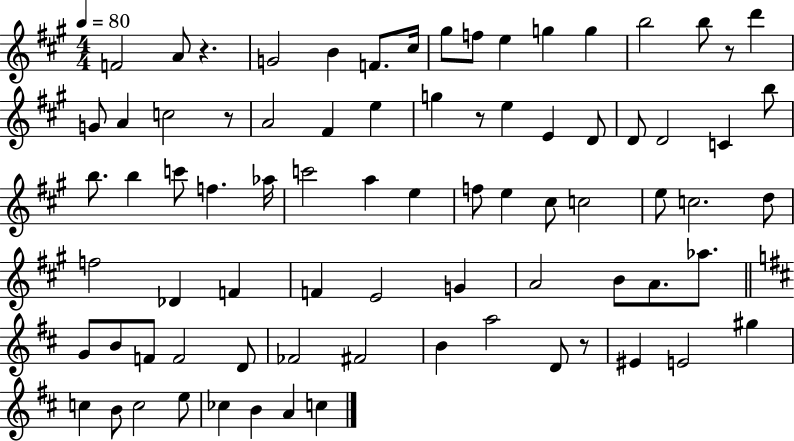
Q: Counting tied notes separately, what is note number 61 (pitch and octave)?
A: B4